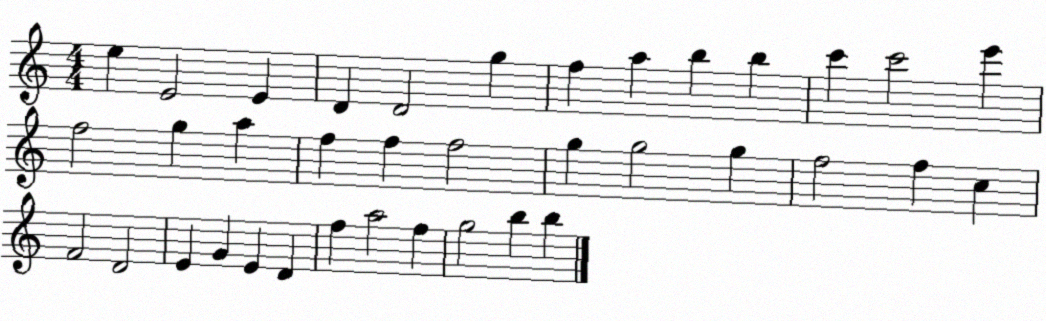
X:1
T:
M:4/4
L:1/8
K:C
e2 E4 E2 | D2 D4 g2 | f2 a2 b2 b2 | c'2 c'4 e'2 |
f4 g2 a2 | f2 f2 f4 | g2 g4 g2 | f4 f2 c2 |
F4 D4 | E2 G2 E2 D2 | f2 a4 f2 | g4 b2 b2 |]